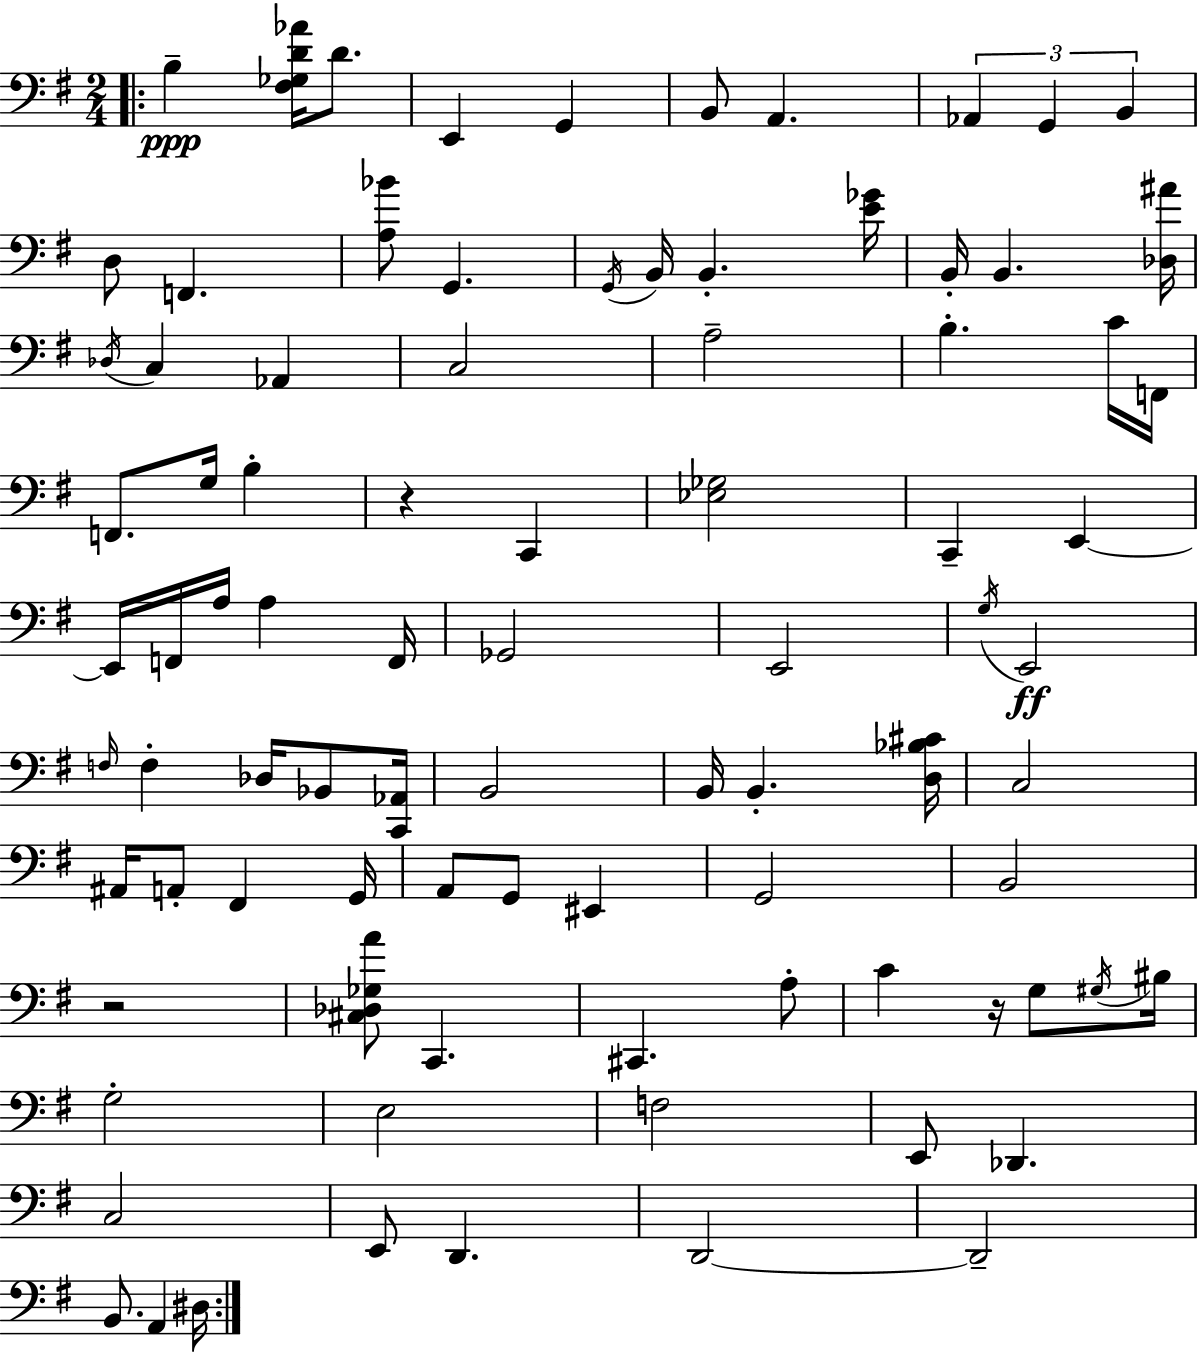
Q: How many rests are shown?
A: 3